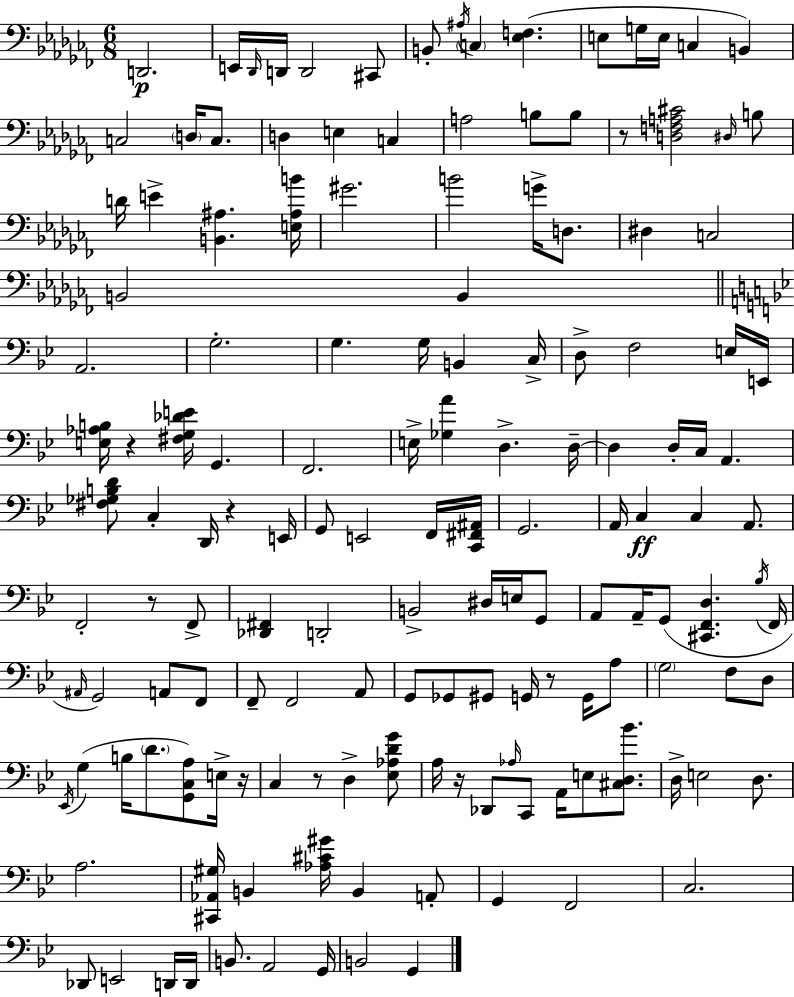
D2/h. E2/s {Db2/s} D2/s D2/h C#2/e B2/e {A#3/s} C3/q [Eb3,F3]/q. E3/e G3/s E3/s C3/q B2/q C3/h D3/s C3/e. D3/q E3/q C3/q A3/h B3/e B3/e R/e [D3,F3,A3,C#4]/h {D#3/s} B3/e D4/s E4/q [B2,A#3]/q. [E3,A#3,B4]/s G#4/h. B4/h G4/s D3/e. D#3/q C3/h B2/h B2/q A2/h. G3/h. G3/q. G3/s B2/q C3/s D3/e F3/h E3/s E2/s [E3,Ab3,B3]/s R/q [F#3,G3,Db4,E4]/s G2/q. F2/h. E3/s [Gb3,A4]/q D3/q. D3/s D3/q D3/s C3/s A2/q. [F#3,Gb3,B3,D4]/e C3/q D2/s R/q E2/s G2/e E2/h F2/s [C2,F#2,A#2]/s G2/h. A2/s C3/q C3/q A2/e. F2/h R/e F2/e [Db2,F#2]/q D2/h B2/h D#3/s E3/s G2/e A2/e A2/s G2/e [C#2,F2,D3]/q. {Bb3/s} F2/s {A#2/s} G2/h A2/e F2/e F2/e F2/h A2/e G2/e Gb2/e G#2/e G2/s R/e G2/s A3/e G3/h F3/e D3/e {Eb2/s} G3/q B3/s D4/e. [G2,C3,A3]/e E3/s R/s C3/q R/e D3/q [Eb3,Ab3,D4,G4]/e A3/s R/s Db2/e {Ab3/s} C2/e A2/s E3/e [C#3,D3,Bb4]/e. D3/s E3/h D3/e. A3/h. [C#2,Ab2,G#3]/s B2/q [Ab3,C#4,G#4]/s B2/q A2/e G2/q F2/h C3/h. Db2/e E2/h D2/s D2/s B2/e. A2/h G2/s B2/h G2/q